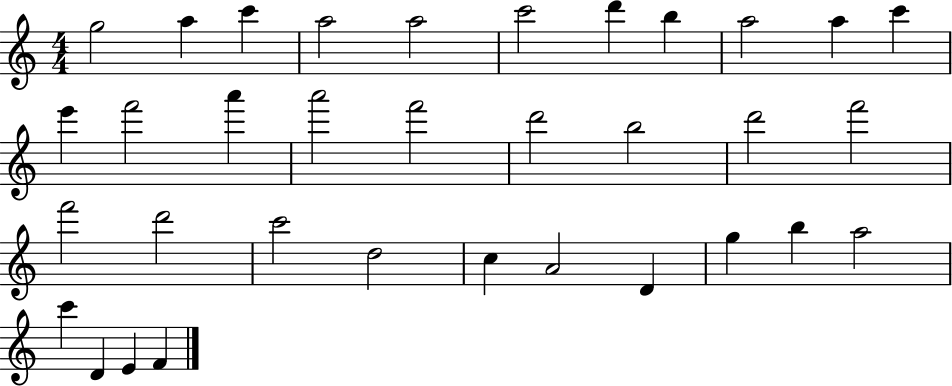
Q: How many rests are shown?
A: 0